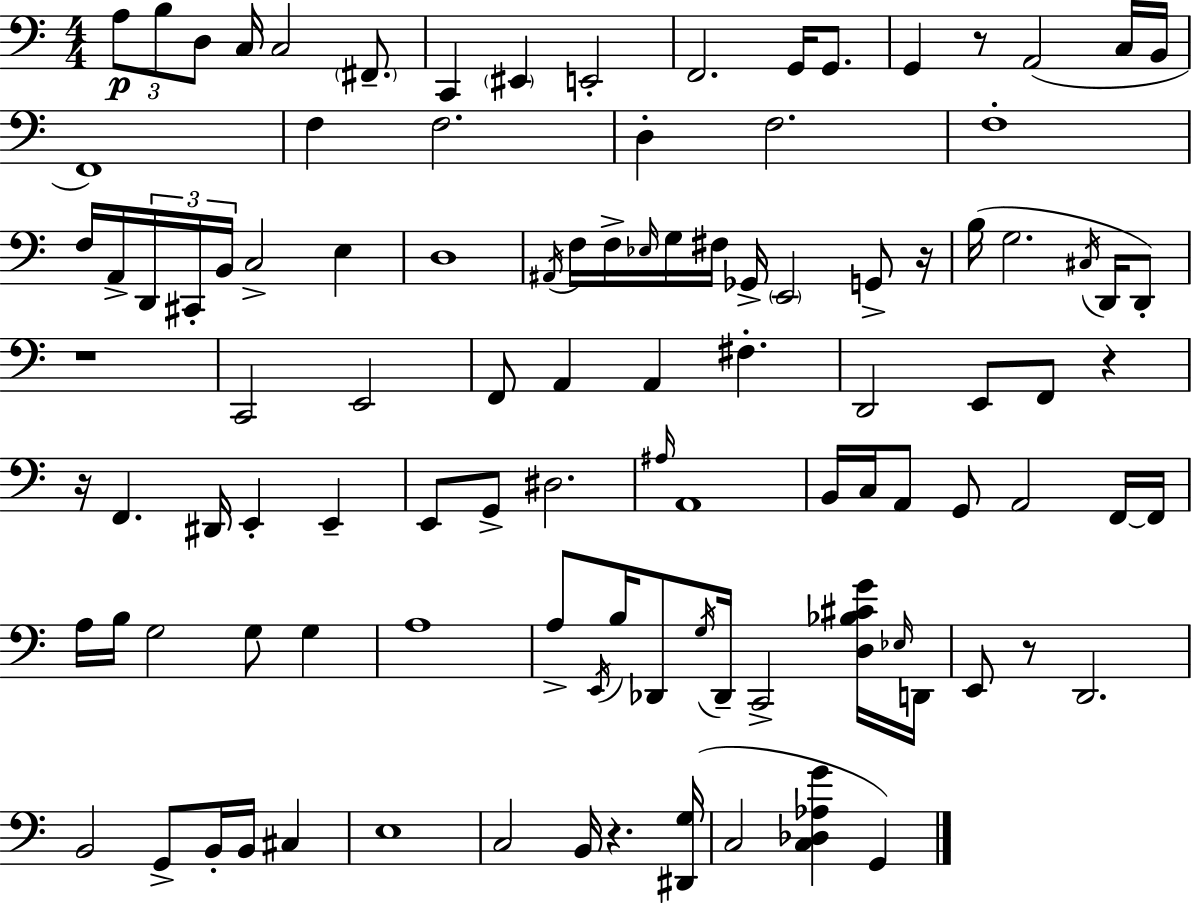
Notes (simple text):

3(A3/e B3/e D3/e) C3/s C3/h F#2/e. C2/q E#2/q E2/h F2/h. G2/s G2/e. G2/q R/e A2/h C3/s B2/s F2/w F3/q F3/h. D3/q F3/h. F3/w F3/s A2/s 3(D2/s C#2/s B2/s) C3/h E3/q D3/w {A#2/s} F3/s F3/s {Eb3/s} G3/s F#3/s Gb2/s E2/h G2/e R/s B3/s G3/h. {C#3/s} D2/s D2/e R/w C2/h E2/h F2/e A2/q A2/q F#3/q. D2/h E2/e F2/e R/q R/s F2/q. D#2/s E2/q E2/q E2/e G2/e D#3/h. {A#3/s} A2/w B2/s C3/s A2/e G2/e A2/h F2/s F2/s A3/s B3/s G3/h G3/e G3/q A3/w A3/e {E2/s} B3/s Db2/e {G3/s} Db2/s C2/h [D3,Bb3,C#4,G4]/s {Eb3/s} D2/s E2/e R/e D2/h. B2/h G2/e B2/s B2/s C#3/q E3/w C3/h B2/s R/q. [D#2,G3]/s C3/h [C3,Db3,Ab3,G4]/q G2/q